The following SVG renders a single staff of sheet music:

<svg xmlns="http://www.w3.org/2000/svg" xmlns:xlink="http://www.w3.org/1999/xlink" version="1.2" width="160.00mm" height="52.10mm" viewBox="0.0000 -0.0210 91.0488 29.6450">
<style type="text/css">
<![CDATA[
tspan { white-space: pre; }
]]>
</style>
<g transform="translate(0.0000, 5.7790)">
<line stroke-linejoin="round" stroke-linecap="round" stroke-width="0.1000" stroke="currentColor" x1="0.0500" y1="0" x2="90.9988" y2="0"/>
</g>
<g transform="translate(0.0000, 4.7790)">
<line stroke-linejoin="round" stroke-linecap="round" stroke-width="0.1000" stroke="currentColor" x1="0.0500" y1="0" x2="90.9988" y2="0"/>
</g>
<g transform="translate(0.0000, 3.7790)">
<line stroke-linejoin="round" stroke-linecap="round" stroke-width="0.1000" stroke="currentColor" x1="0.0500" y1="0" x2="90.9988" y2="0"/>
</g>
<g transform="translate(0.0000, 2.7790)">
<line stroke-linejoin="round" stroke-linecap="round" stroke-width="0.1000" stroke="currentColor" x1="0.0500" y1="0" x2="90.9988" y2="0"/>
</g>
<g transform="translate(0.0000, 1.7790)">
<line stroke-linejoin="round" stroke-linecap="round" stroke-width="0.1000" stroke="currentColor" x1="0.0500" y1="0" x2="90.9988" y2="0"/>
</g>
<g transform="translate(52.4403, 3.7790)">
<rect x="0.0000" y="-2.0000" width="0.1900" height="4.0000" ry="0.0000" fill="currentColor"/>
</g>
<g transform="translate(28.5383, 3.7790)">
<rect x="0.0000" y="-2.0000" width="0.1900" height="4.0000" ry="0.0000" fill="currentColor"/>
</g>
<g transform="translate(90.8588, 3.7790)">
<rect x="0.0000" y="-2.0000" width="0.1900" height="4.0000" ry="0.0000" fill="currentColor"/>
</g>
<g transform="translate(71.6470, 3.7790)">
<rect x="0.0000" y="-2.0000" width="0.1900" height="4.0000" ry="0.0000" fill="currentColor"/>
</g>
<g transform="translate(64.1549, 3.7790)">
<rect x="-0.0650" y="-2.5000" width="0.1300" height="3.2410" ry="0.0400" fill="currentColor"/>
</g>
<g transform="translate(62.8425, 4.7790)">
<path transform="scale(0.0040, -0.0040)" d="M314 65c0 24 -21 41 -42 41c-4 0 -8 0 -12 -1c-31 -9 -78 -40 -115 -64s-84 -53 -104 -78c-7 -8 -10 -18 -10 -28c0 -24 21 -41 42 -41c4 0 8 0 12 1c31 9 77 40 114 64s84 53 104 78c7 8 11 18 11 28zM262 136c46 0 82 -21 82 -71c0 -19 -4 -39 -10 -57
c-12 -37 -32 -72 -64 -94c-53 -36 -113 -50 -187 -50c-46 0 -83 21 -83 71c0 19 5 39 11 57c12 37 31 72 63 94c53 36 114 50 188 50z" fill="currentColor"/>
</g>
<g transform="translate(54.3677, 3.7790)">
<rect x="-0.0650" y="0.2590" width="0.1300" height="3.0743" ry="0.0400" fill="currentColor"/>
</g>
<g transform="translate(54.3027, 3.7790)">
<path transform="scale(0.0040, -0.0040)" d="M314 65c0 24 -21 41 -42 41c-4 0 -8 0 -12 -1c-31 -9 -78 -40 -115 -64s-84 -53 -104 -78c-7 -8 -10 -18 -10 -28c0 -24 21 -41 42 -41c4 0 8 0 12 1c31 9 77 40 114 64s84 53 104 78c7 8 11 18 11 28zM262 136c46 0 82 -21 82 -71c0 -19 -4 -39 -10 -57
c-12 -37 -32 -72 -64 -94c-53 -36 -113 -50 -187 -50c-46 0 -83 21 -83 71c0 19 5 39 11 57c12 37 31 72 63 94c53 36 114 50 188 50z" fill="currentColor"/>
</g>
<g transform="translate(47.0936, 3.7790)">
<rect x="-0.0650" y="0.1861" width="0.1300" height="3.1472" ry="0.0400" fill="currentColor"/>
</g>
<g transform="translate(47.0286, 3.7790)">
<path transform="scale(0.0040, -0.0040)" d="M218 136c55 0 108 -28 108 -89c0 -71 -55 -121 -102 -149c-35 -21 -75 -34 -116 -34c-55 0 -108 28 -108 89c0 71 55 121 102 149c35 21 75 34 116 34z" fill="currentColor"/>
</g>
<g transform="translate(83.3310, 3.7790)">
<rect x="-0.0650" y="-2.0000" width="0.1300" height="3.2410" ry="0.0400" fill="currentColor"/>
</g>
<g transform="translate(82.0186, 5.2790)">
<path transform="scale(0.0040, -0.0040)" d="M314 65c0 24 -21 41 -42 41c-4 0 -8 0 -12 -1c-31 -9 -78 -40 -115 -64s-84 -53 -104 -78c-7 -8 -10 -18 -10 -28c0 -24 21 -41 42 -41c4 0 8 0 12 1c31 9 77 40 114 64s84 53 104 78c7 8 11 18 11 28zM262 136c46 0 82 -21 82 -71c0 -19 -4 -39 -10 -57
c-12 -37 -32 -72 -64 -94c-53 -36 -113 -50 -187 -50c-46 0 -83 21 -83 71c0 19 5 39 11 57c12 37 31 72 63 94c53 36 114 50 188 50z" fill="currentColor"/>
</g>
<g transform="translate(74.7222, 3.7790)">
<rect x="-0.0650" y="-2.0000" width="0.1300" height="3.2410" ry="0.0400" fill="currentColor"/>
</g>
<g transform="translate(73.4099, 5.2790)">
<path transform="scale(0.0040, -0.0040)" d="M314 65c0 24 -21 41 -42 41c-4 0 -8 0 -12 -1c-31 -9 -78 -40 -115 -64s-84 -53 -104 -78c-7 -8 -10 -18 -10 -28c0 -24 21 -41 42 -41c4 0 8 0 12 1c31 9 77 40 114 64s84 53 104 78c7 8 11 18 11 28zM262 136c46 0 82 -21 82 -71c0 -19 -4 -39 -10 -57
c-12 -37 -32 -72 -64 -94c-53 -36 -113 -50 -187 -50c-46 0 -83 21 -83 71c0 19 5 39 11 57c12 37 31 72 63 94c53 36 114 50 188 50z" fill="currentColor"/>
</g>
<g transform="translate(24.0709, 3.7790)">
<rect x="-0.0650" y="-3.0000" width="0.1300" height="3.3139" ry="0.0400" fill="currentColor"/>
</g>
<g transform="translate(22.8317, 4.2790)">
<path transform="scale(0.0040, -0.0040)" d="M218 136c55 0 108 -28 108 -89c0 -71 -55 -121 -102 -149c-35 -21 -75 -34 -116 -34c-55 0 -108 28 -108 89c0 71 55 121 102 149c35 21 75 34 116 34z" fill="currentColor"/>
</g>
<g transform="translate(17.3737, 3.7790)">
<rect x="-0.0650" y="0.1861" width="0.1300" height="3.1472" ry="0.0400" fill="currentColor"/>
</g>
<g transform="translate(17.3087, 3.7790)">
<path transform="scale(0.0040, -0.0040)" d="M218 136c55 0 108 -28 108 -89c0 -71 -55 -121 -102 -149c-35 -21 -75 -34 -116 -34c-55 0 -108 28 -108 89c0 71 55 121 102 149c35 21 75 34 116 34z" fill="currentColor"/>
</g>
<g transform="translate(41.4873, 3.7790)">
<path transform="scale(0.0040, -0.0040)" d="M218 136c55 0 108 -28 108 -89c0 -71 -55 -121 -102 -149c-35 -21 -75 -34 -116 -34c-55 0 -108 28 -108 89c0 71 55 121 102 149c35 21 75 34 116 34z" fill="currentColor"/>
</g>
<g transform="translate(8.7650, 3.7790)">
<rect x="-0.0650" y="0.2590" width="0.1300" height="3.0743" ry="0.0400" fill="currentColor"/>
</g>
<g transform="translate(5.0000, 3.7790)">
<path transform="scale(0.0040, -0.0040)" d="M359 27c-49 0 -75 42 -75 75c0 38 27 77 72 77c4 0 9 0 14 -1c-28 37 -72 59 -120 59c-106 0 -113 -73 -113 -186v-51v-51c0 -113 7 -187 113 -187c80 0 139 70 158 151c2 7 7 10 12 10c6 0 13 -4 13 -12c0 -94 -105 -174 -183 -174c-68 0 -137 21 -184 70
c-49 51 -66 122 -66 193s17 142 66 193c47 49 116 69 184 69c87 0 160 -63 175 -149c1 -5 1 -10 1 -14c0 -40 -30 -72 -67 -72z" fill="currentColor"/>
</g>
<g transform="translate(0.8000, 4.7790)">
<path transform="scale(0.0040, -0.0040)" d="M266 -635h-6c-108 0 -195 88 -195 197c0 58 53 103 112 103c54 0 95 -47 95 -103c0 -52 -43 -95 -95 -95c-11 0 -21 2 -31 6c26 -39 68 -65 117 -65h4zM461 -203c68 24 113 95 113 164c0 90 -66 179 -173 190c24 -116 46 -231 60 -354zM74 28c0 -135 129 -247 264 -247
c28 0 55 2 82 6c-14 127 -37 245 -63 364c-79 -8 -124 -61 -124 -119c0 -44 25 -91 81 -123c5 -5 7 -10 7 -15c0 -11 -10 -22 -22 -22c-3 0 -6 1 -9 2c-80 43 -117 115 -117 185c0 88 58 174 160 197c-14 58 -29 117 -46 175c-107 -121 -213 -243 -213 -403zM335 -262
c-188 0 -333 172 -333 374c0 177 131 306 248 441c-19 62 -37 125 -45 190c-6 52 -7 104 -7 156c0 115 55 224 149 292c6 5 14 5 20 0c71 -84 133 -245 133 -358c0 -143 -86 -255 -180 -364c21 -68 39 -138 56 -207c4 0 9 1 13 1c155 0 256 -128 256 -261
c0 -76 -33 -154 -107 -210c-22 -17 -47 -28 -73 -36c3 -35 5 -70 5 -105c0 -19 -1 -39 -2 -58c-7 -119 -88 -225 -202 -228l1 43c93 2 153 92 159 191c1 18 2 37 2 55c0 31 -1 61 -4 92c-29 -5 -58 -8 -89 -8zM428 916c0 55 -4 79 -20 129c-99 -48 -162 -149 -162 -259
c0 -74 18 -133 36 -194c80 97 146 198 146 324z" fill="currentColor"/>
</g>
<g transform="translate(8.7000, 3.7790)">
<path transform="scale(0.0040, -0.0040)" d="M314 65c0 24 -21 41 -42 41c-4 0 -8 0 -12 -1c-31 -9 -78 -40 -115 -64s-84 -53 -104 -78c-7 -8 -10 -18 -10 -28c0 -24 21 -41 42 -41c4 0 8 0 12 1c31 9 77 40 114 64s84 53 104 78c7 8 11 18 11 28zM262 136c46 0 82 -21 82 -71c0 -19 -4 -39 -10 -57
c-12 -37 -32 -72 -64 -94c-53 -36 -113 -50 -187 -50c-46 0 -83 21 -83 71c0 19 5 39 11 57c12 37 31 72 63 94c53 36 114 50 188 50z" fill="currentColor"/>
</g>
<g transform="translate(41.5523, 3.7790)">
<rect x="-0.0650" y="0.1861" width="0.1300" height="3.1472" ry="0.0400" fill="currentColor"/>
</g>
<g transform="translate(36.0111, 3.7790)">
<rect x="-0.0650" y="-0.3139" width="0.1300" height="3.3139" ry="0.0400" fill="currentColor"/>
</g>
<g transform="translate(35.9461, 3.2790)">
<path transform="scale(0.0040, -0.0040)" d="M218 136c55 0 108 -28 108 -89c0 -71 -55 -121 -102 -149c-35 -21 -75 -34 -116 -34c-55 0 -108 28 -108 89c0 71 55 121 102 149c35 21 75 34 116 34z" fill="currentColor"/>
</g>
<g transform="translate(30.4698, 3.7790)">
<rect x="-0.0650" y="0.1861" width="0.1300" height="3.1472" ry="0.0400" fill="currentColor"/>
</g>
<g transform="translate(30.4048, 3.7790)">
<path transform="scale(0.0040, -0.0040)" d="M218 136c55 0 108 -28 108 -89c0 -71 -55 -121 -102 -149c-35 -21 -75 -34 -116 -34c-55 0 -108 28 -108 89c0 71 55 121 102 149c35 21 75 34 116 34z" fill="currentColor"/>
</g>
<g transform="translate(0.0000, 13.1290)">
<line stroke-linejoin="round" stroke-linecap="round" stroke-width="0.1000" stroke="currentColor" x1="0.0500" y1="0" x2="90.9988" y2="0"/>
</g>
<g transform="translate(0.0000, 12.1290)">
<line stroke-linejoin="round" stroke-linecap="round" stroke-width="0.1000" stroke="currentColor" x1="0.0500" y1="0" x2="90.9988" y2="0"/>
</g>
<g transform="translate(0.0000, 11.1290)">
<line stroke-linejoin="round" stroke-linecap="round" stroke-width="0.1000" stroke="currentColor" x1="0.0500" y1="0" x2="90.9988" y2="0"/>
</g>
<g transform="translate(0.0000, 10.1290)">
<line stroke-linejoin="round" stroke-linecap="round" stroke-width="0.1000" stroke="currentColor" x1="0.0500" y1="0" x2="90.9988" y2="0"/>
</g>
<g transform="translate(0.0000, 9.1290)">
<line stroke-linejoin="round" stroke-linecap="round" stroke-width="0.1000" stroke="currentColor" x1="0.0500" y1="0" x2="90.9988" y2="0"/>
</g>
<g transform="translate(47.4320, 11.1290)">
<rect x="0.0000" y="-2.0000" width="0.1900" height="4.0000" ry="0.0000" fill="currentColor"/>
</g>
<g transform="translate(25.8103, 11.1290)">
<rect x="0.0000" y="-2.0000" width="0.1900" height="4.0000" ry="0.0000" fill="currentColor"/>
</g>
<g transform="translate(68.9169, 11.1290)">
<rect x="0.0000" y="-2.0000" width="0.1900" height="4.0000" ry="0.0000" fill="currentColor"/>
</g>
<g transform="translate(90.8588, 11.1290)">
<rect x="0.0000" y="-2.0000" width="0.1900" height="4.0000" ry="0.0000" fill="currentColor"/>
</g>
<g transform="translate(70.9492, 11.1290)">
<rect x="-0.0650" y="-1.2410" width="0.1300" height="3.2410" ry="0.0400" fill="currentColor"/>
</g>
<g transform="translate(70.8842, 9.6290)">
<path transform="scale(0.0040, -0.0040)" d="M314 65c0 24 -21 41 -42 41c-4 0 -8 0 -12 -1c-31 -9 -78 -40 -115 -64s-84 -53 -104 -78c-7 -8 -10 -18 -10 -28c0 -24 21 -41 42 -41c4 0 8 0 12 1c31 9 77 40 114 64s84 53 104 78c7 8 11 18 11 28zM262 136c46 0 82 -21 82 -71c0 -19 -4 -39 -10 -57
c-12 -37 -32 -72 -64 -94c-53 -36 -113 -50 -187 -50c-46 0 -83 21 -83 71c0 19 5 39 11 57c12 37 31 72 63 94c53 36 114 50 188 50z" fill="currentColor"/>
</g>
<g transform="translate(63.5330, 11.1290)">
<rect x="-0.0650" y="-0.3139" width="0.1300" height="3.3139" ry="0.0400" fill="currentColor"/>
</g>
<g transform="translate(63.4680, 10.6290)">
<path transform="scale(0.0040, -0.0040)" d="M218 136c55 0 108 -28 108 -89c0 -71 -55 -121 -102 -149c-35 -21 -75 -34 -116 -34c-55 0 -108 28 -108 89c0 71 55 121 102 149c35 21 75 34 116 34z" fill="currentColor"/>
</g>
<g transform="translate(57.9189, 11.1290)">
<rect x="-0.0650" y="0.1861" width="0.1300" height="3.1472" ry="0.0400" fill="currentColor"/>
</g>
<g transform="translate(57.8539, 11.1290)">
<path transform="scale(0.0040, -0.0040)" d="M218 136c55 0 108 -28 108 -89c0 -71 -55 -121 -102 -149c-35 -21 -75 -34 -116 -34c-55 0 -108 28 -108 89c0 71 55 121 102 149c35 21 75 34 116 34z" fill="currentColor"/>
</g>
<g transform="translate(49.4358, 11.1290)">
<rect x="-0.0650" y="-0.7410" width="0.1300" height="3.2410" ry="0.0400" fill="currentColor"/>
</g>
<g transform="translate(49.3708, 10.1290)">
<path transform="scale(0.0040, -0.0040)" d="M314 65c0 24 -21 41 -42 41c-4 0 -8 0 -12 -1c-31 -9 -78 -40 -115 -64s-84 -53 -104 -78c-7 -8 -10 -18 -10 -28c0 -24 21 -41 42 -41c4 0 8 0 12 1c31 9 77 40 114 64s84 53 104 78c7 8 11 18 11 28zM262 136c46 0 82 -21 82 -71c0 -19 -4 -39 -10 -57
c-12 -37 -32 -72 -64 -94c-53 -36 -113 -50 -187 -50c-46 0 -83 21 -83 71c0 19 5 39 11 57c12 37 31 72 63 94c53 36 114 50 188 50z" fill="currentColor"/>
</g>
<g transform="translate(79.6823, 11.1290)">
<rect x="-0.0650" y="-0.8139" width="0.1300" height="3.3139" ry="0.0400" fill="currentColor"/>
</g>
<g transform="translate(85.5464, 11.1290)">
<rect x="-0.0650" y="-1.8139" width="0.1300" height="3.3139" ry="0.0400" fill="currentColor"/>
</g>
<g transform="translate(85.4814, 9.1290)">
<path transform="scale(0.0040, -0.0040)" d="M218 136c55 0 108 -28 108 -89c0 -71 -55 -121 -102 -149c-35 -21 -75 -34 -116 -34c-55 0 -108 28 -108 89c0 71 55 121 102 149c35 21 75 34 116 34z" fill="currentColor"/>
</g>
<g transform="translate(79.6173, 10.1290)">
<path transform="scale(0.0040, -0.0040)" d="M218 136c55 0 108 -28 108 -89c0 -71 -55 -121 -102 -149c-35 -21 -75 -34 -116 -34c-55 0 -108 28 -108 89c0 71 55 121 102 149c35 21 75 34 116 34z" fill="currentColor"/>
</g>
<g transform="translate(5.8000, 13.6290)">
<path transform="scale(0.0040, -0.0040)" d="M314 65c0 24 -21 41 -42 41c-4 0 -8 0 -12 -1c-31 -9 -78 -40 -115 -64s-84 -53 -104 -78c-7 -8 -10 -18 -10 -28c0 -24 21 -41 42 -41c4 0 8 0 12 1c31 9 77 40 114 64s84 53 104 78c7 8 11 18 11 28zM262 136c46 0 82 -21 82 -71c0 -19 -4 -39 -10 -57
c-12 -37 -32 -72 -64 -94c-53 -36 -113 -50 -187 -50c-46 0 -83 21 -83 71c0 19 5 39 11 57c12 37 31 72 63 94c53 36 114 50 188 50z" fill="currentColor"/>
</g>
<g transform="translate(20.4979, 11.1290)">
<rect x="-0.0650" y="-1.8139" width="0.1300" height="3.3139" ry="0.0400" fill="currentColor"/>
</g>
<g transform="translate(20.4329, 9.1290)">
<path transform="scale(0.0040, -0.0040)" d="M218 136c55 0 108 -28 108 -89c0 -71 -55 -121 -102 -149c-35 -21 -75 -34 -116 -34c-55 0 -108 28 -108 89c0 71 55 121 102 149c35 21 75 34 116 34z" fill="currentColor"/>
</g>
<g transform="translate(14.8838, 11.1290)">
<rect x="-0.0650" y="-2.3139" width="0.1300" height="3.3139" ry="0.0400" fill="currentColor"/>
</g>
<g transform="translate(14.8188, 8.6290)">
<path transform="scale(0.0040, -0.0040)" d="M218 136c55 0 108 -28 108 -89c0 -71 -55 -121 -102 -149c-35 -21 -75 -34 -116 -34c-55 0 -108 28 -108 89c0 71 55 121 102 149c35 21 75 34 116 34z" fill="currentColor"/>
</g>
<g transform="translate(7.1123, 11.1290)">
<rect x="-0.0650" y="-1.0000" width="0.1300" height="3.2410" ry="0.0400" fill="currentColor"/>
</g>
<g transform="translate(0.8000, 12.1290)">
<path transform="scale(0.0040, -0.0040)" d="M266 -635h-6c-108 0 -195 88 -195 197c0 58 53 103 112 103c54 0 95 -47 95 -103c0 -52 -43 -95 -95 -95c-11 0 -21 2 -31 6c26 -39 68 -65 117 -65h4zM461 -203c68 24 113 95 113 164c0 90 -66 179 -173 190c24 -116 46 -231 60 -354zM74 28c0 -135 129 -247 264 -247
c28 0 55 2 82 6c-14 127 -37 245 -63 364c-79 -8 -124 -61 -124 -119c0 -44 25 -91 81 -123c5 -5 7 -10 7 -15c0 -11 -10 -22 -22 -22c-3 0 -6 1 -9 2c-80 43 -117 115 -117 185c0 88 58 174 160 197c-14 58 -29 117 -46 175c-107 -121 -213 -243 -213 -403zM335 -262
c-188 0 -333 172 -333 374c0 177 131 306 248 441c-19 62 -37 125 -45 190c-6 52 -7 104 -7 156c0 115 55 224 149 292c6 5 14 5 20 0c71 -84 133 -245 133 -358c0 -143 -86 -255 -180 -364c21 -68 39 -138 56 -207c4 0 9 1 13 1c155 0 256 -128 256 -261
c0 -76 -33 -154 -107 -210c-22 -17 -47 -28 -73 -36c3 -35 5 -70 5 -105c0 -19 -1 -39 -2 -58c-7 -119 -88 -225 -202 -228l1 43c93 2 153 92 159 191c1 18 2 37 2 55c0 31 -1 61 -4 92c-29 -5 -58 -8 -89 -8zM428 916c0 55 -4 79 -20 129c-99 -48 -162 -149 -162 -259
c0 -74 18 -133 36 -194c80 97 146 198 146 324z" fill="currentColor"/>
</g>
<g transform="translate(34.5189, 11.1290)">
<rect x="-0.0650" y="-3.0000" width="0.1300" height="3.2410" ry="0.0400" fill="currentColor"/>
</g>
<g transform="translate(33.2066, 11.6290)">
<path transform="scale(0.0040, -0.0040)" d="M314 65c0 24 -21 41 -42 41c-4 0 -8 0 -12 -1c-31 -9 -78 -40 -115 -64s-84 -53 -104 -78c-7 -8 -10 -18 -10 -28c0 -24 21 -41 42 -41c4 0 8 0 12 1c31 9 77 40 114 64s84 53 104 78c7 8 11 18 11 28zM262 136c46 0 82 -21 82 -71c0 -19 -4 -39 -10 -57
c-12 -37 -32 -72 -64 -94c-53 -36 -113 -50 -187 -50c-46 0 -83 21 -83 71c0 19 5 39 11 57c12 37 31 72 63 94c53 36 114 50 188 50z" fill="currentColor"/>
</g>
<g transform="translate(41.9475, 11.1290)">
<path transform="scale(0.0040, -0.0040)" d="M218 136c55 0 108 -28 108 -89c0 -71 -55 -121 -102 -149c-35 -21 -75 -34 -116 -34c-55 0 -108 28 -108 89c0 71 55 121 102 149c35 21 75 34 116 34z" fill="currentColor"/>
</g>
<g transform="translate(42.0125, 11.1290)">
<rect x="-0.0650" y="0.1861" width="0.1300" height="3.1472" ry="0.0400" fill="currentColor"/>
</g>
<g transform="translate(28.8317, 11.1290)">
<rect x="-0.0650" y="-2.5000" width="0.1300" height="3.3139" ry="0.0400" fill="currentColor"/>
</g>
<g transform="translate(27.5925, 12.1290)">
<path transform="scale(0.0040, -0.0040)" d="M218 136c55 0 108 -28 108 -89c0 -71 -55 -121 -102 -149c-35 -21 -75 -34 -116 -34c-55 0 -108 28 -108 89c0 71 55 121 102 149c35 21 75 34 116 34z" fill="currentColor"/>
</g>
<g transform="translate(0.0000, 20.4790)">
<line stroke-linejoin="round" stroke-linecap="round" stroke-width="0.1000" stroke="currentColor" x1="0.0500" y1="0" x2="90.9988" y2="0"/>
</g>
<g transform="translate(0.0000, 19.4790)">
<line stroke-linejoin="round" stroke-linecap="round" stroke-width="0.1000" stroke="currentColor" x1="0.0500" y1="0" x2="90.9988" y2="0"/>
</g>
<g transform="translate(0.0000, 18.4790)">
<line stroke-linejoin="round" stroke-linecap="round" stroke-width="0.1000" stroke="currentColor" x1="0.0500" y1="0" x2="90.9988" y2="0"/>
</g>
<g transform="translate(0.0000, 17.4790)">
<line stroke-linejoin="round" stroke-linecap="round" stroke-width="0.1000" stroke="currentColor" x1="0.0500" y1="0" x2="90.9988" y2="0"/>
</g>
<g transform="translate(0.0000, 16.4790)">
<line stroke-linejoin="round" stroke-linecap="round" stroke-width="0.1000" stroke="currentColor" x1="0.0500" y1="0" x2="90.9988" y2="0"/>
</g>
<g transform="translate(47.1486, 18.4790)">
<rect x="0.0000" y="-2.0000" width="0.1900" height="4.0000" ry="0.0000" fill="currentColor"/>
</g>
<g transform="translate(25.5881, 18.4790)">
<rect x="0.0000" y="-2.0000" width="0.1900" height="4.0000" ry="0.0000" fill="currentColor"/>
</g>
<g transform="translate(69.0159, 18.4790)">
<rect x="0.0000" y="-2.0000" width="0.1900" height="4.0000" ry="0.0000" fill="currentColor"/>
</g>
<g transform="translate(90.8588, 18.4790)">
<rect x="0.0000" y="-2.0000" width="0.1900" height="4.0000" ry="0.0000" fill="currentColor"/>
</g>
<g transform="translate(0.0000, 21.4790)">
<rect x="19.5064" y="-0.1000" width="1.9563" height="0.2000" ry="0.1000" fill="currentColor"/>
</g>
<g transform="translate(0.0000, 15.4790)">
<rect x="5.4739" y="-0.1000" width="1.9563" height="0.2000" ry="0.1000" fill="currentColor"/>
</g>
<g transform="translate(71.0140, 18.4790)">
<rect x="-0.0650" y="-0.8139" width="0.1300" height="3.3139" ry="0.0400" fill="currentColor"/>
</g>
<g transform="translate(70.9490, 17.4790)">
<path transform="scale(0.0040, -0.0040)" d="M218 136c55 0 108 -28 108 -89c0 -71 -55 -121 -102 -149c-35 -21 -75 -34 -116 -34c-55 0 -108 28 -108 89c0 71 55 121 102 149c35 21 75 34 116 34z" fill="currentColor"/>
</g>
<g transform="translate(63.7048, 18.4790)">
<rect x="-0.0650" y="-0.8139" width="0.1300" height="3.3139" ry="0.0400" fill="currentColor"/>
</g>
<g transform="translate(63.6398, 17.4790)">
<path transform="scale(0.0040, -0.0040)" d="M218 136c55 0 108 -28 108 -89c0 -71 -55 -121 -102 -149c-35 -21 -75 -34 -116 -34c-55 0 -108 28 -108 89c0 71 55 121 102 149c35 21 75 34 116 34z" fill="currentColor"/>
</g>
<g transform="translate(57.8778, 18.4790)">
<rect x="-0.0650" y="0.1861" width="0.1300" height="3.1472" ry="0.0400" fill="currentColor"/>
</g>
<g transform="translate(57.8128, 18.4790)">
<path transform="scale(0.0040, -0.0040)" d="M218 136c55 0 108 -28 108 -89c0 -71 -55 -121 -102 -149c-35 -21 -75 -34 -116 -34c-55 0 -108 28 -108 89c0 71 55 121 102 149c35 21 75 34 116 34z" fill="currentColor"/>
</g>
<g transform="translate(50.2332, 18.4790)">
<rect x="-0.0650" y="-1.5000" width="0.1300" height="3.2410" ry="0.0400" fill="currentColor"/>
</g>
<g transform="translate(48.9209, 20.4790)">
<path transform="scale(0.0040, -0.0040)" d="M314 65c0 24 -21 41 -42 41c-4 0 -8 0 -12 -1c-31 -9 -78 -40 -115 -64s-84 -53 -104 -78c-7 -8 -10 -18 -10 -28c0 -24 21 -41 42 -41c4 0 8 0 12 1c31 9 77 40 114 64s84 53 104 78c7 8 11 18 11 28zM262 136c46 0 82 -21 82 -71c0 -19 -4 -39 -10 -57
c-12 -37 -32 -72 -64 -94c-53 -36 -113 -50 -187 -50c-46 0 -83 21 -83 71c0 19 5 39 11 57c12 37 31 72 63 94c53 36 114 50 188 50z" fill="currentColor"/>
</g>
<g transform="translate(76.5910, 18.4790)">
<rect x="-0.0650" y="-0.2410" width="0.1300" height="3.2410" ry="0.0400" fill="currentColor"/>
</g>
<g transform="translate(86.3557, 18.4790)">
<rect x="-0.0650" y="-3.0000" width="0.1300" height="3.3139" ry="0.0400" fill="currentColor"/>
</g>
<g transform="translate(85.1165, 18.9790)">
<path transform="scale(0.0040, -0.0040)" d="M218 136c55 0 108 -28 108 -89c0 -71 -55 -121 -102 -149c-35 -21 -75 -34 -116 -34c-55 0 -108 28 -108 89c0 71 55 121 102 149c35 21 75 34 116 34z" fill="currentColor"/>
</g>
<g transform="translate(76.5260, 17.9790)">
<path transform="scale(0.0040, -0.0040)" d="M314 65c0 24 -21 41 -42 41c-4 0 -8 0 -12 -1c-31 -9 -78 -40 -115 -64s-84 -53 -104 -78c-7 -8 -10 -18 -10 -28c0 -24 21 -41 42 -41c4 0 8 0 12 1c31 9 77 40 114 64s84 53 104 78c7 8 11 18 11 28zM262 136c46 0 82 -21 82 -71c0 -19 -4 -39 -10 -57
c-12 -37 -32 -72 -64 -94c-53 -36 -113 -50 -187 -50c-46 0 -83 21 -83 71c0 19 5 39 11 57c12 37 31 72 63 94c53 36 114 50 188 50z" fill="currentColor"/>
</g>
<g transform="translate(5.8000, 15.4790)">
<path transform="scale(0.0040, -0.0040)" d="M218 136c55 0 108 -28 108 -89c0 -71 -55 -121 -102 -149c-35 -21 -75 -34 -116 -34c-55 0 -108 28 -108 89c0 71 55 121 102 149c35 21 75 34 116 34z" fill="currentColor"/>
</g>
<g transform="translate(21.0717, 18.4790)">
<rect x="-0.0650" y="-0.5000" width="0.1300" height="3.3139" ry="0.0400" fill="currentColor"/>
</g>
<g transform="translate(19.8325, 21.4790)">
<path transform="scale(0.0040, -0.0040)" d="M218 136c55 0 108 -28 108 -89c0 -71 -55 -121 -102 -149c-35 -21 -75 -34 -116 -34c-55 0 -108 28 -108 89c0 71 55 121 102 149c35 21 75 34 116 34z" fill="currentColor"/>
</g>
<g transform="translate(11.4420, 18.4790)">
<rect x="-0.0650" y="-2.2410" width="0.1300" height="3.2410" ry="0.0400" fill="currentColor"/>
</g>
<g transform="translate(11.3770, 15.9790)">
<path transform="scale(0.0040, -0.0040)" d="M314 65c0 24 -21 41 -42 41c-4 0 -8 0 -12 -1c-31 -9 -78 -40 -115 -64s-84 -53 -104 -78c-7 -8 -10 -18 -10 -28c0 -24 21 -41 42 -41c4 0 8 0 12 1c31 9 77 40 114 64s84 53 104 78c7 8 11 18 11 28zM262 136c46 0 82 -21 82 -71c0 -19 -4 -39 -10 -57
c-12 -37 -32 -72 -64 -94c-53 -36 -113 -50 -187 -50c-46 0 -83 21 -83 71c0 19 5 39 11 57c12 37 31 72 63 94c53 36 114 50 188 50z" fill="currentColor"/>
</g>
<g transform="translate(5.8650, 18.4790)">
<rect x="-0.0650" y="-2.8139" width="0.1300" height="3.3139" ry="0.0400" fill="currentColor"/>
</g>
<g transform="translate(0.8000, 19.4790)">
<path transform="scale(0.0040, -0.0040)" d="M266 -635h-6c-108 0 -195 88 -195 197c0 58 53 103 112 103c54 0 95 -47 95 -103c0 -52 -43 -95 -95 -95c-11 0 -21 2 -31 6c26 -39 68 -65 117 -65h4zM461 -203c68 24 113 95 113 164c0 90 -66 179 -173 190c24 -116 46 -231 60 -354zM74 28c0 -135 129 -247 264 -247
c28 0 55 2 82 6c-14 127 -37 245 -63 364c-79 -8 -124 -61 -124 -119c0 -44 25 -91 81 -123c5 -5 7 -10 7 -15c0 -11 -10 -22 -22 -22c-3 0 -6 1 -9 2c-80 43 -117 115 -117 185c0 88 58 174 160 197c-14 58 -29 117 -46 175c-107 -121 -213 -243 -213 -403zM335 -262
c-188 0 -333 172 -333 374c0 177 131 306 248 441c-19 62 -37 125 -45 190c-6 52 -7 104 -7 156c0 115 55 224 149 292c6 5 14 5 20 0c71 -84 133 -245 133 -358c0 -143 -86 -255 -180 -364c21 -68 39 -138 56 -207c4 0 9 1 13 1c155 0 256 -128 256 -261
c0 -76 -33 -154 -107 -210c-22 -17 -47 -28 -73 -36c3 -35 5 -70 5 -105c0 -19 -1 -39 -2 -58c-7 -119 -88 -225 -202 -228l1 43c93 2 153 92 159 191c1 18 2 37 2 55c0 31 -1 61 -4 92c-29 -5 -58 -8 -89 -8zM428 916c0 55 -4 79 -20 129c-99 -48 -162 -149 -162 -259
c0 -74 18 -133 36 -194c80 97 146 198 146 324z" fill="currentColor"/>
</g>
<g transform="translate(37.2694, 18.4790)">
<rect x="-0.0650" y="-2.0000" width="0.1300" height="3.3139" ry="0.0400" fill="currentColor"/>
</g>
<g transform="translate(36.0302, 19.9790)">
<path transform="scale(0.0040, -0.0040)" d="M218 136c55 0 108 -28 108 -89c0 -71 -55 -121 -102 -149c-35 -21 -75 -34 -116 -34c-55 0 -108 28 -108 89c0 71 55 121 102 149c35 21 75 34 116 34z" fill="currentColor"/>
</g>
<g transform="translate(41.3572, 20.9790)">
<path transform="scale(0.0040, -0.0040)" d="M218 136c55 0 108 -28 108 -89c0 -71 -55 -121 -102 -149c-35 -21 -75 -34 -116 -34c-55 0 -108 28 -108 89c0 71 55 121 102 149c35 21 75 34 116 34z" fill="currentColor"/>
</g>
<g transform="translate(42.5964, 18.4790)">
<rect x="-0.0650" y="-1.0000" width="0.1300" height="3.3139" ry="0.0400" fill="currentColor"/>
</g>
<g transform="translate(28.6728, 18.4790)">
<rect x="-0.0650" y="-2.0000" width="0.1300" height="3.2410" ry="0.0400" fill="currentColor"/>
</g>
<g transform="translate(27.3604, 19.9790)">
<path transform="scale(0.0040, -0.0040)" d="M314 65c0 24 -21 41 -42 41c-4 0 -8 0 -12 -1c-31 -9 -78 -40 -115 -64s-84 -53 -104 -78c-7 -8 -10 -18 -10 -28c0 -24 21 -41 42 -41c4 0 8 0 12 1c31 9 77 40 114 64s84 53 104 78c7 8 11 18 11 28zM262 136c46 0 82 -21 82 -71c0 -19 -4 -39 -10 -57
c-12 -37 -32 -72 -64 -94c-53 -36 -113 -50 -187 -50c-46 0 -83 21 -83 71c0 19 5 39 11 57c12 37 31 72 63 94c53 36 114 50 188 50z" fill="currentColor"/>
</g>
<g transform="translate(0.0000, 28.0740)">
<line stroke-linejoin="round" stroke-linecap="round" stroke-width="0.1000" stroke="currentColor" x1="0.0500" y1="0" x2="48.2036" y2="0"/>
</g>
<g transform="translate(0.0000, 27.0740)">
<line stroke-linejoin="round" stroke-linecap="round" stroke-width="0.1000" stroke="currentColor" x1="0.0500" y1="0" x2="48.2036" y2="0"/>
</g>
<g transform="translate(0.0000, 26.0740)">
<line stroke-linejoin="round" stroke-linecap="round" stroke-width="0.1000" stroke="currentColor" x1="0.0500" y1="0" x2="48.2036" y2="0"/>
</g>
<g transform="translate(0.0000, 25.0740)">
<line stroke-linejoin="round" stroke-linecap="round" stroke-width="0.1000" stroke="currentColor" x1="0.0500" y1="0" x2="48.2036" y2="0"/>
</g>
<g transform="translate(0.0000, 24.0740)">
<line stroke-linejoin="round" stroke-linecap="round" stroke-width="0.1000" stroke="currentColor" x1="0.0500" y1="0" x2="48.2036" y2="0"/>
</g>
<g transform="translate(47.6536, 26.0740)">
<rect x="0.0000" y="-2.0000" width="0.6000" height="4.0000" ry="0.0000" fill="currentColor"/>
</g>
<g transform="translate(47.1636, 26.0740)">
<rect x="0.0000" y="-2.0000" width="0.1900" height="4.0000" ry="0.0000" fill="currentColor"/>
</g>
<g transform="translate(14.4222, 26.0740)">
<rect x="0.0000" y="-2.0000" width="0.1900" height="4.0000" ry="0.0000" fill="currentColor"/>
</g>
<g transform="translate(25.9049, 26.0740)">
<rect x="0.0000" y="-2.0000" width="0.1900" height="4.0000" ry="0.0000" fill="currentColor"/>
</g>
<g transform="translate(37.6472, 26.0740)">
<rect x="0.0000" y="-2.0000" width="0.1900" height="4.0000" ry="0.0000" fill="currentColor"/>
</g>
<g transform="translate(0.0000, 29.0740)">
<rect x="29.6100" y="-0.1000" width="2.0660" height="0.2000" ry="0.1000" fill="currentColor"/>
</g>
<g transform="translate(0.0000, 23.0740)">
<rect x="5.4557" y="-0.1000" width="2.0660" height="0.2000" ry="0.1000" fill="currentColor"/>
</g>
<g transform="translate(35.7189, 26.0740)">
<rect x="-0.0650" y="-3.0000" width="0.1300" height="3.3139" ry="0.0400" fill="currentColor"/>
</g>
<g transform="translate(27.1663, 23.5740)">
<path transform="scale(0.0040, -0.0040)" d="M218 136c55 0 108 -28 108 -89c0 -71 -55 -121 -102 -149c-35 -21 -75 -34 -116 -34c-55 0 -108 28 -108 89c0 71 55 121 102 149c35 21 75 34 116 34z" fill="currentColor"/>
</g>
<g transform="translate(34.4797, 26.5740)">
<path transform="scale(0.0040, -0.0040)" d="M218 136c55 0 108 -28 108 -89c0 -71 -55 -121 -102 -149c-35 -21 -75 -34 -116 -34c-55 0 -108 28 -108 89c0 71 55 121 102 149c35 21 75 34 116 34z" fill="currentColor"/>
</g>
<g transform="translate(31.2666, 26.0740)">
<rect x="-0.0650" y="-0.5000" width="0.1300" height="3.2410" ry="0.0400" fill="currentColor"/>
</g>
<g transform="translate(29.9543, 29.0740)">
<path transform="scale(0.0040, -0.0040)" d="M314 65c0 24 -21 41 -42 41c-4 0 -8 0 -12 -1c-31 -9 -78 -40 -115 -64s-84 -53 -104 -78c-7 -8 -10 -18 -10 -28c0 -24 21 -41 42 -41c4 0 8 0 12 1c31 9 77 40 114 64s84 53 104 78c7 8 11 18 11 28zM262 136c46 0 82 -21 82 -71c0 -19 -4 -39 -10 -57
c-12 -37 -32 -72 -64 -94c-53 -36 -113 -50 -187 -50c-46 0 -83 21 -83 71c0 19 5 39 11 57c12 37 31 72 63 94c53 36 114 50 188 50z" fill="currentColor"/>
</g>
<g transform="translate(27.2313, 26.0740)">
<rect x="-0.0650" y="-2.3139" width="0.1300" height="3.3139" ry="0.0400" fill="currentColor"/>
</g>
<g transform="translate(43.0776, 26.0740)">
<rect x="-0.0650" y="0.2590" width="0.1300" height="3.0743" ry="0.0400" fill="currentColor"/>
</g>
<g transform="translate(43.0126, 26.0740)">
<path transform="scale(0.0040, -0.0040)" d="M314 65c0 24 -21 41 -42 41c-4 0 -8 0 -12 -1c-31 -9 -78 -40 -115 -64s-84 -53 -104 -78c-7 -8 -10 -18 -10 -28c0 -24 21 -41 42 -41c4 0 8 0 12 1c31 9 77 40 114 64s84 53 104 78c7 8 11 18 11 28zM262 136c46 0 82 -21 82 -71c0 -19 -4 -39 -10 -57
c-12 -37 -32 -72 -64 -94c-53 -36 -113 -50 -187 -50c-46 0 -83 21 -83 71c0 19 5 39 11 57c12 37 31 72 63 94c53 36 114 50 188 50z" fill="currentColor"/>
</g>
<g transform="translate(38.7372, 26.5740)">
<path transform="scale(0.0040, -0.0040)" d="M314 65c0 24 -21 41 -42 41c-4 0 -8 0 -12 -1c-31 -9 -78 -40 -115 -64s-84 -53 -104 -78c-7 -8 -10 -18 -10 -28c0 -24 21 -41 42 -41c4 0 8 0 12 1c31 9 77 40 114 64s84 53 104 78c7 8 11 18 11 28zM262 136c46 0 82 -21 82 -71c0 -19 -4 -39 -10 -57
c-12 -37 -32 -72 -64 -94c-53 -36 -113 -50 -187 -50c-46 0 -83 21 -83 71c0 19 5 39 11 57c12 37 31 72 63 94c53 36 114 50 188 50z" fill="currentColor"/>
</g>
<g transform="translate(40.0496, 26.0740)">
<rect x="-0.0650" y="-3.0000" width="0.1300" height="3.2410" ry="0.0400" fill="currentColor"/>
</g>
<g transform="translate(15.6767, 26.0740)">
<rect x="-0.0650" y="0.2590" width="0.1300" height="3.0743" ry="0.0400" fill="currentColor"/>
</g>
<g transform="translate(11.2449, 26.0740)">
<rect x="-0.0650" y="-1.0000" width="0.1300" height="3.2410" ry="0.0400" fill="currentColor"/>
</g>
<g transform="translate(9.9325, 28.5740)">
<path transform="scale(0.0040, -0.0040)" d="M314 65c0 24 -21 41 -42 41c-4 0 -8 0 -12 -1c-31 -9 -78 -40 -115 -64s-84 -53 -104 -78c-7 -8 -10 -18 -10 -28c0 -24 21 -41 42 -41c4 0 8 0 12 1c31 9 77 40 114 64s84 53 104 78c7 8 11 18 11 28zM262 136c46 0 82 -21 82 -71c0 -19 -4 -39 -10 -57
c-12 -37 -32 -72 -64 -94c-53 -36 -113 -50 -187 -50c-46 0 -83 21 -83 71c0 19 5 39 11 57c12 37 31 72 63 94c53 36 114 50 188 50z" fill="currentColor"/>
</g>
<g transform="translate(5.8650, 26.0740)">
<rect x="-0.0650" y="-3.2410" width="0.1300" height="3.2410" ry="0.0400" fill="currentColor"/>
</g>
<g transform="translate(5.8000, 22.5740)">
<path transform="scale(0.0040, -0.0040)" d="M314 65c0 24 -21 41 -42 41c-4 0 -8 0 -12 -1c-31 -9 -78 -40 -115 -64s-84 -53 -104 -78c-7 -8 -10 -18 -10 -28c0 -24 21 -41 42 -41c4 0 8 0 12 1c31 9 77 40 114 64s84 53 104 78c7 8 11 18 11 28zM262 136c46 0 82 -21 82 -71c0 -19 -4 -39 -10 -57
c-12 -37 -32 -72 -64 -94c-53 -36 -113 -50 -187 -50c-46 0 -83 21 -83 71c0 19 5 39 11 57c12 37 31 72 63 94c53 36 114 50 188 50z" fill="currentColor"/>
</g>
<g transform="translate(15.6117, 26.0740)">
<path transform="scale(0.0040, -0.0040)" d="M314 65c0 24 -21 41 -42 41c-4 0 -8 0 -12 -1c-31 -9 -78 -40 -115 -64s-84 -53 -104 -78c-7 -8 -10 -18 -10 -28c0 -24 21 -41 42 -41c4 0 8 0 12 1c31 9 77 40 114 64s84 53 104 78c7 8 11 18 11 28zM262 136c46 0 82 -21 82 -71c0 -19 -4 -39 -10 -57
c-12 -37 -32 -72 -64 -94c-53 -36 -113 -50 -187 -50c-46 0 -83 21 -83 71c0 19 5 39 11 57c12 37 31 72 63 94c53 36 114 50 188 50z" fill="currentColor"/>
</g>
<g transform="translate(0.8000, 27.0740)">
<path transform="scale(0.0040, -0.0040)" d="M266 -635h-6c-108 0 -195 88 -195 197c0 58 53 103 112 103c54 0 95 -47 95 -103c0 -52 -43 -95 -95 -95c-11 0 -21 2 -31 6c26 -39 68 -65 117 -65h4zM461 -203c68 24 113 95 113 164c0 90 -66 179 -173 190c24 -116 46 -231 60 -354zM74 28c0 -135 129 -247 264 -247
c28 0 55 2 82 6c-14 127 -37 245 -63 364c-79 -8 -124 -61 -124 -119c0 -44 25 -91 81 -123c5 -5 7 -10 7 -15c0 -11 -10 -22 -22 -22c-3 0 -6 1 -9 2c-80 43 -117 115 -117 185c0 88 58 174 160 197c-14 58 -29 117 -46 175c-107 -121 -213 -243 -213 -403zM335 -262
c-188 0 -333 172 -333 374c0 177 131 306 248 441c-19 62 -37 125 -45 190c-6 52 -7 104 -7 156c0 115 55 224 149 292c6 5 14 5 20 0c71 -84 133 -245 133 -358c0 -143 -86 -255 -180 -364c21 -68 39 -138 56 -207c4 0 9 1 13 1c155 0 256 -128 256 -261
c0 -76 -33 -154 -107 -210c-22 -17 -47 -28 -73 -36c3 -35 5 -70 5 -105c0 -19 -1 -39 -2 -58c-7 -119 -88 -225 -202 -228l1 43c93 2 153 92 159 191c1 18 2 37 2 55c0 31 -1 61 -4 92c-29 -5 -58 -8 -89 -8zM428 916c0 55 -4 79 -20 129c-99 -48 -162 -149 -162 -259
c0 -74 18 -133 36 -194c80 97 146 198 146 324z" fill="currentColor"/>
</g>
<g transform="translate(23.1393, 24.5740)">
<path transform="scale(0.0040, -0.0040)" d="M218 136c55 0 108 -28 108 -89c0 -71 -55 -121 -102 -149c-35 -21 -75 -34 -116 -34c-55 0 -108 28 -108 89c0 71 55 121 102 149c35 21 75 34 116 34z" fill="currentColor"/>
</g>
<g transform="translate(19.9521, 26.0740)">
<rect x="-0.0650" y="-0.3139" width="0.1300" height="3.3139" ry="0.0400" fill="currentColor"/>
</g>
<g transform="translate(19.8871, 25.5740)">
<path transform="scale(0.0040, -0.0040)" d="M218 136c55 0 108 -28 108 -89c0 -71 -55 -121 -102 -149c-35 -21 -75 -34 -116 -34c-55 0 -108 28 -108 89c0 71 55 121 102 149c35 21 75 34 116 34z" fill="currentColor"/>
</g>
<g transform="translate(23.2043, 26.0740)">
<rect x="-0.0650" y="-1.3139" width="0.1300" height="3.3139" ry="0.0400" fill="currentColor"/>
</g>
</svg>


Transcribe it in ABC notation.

X:1
T:
M:C
L:1/8
K:C
B4 B2 A2 | B2 c2 B2 B2 | B4 G4 | F4 F4 |
D4 g2 f2 | G2 A4 B2 | d4 B2 c2 | e4 d2 f2 |
a2 g4 C2 | F4 F2 D2 | E4 B2 d2 | d2 c4 A2 |
b4 D4 | B4 c2 e2 | g2 C4 A2 | A4 B4 |]